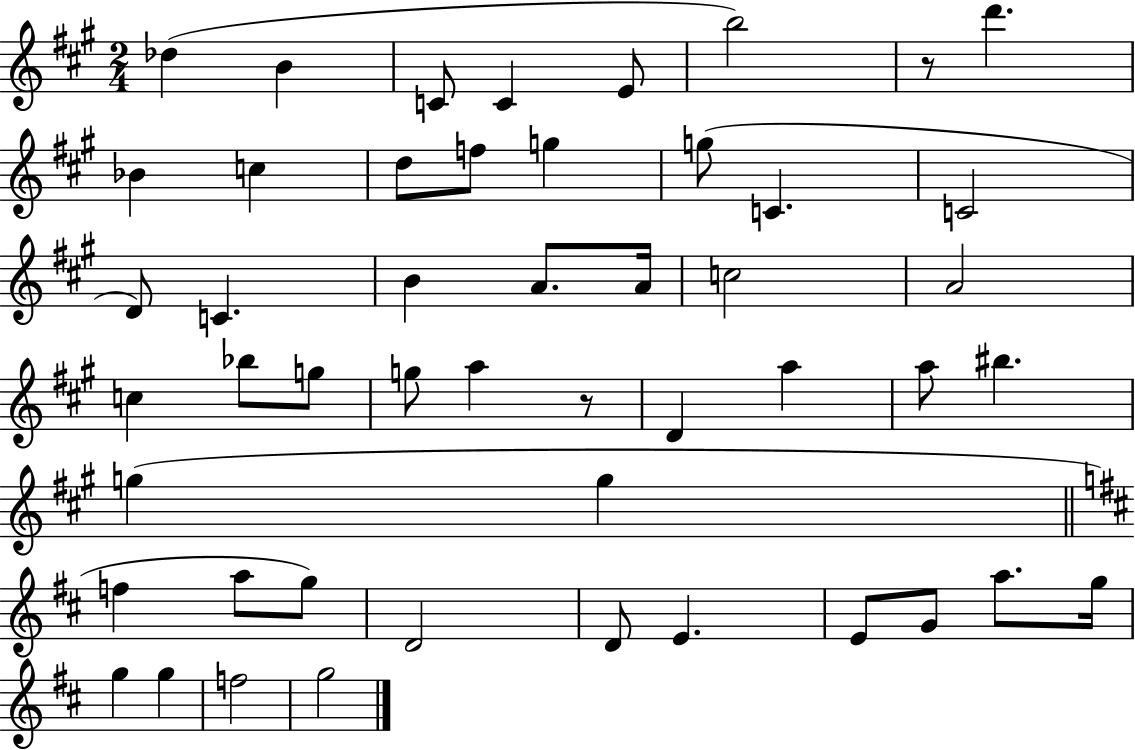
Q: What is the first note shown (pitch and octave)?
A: Db5